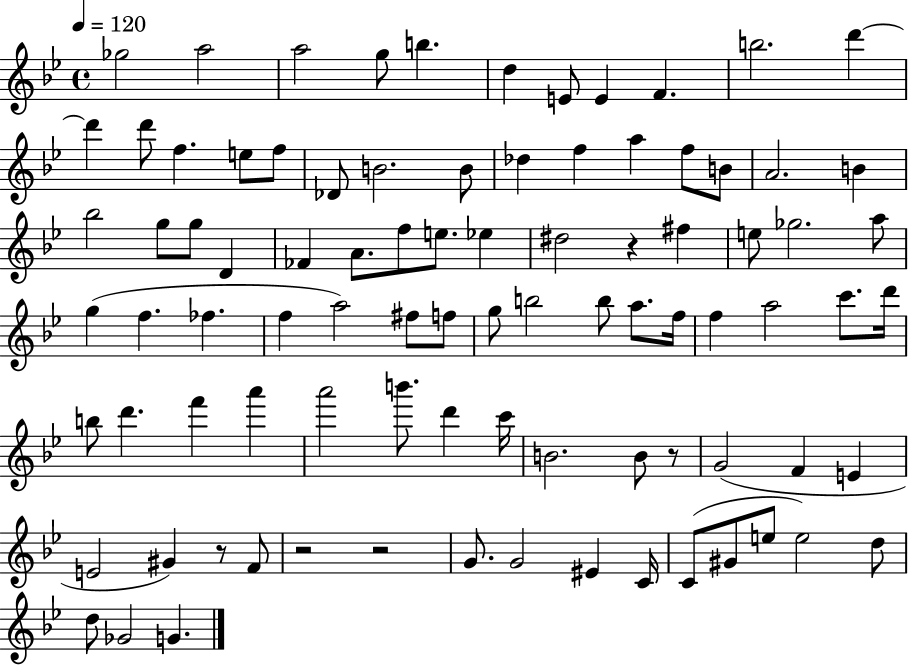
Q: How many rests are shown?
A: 5